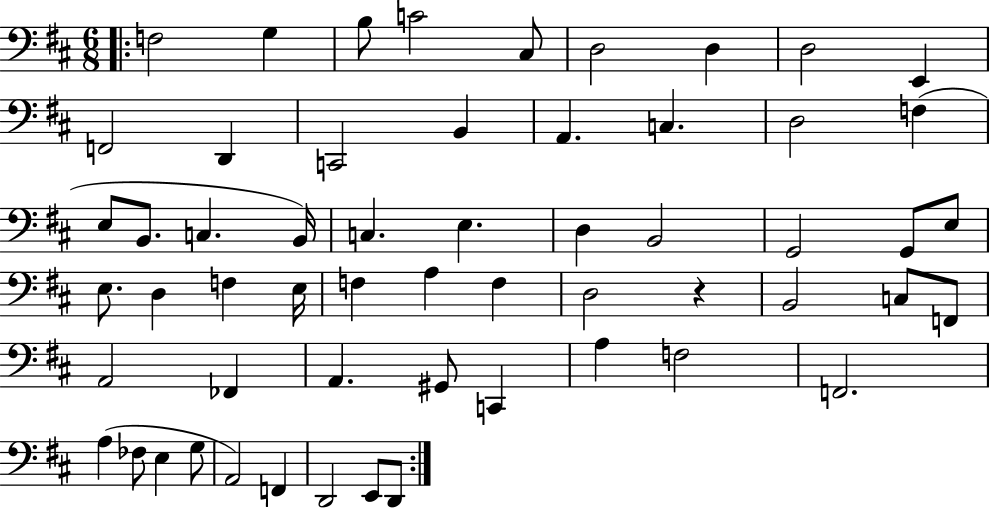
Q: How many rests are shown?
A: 1